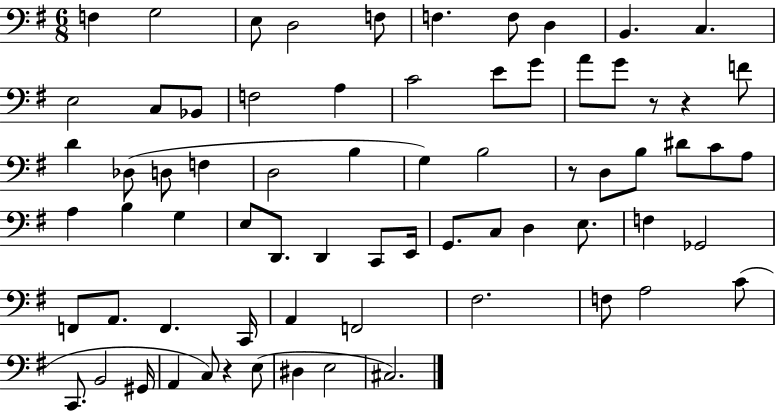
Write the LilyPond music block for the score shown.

{
  \clef bass
  \numericTimeSignature
  \time 6/8
  \key g \major
  f4 g2 | e8 d2 f8 | f4. f8 d4 | b,4. c4. | \break e2 c8 bes,8 | f2 a4 | c'2 e'8 g'8 | a'8 g'8 r8 r4 f'8 | \break d'4 des8( d8 f4 | d2 b4 | g4) b2 | r8 d8 b8 dis'8 c'8 a8 | \break a4 b4 g4 | e8 d,8. d,4 c,8 e,16 | g,8. c8 d4 e8. | f4 ges,2 | \break f,8 a,8. f,4. c,16 | a,4 f,2 | fis2. | f8 a2 c'8( | \break c,8. b,2 gis,16 | a,4 c8) r4 e8( | dis4 e2 | cis2.) | \break \bar "|."
}